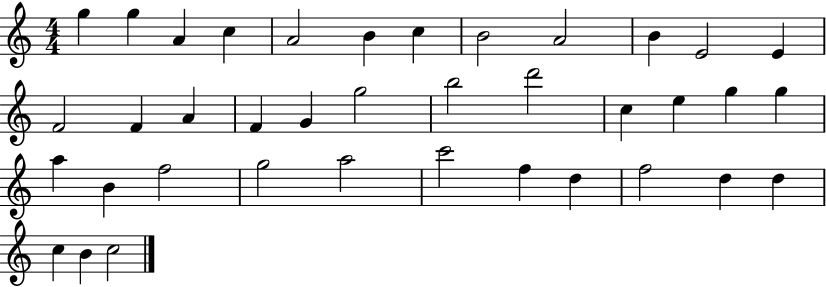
G5/q G5/q A4/q C5/q A4/h B4/q C5/q B4/h A4/h B4/q E4/h E4/q F4/h F4/q A4/q F4/q G4/q G5/h B5/h D6/h C5/q E5/q G5/q G5/q A5/q B4/q F5/h G5/h A5/h C6/h F5/q D5/q F5/h D5/q D5/q C5/q B4/q C5/h